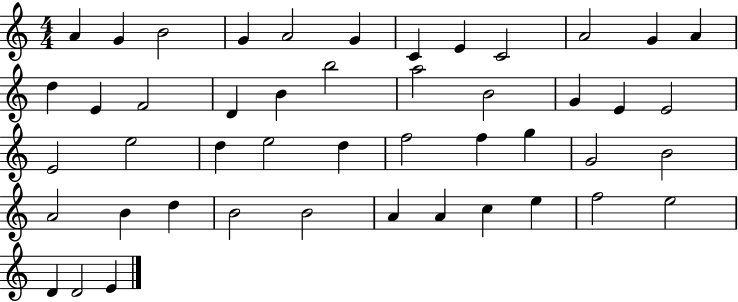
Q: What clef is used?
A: treble